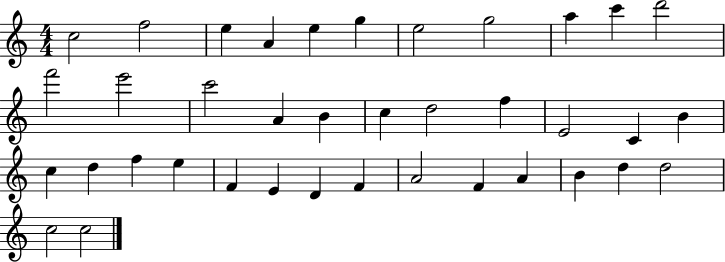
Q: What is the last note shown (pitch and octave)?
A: C5